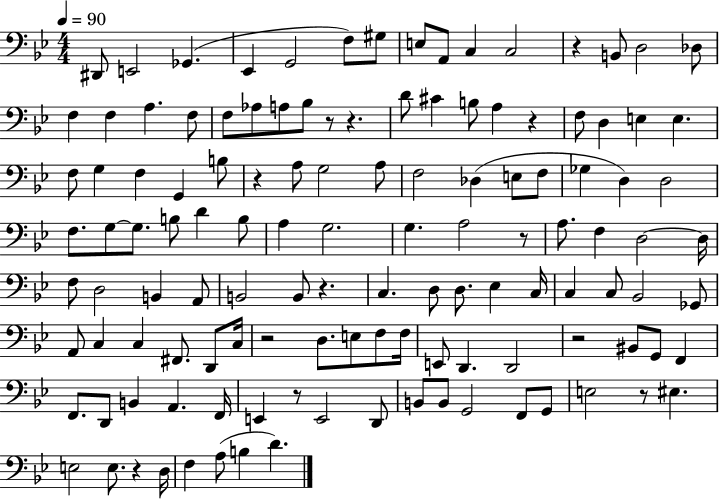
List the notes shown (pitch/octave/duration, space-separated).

D#2/e E2/h Gb2/q. Eb2/q G2/h F3/e G#3/e E3/e A2/e C3/q C3/h R/q B2/e D3/h Db3/e F3/q F3/q A3/q. F3/e F3/e Ab3/e A3/e Bb3/e R/e R/q. D4/e C#4/q B3/e A3/q R/q F3/e D3/q E3/q E3/q. F3/e G3/q F3/q G2/q B3/e R/q A3/e G3/h A3/e F3/h Db3/q E3/e F3/e Gb3/q D3/q D3/h F3/e. G3/e G3/e. B3/e D4/q B3/e A3/q G3/h. G3/q. A3/h R/e A3/e. F3/q D3/h D3/s F3/e D3/h B2/q A2/e B2/h B2/e R/q. C3/q. D3/e D3/e. Eb3/q C3/s C3/q C3/e Bb2/h Gb2/e A2/e C3/q C3/q F#2/e. D2/e C3/s R/h D3/e. E3/e F3/e F3/s E2/e D2/q. D2/h R/h B#2/e G2/e F2/q F2/e. D2/e B2/q A2/q. F2/s E2/q R/e E2/h D2/e B2/e B2/e G2/h F2/e G2/e E3/h R/e E#3/q. E3/h E3/e. R/q D3/s F3/q A3/e B3/q D4/q.